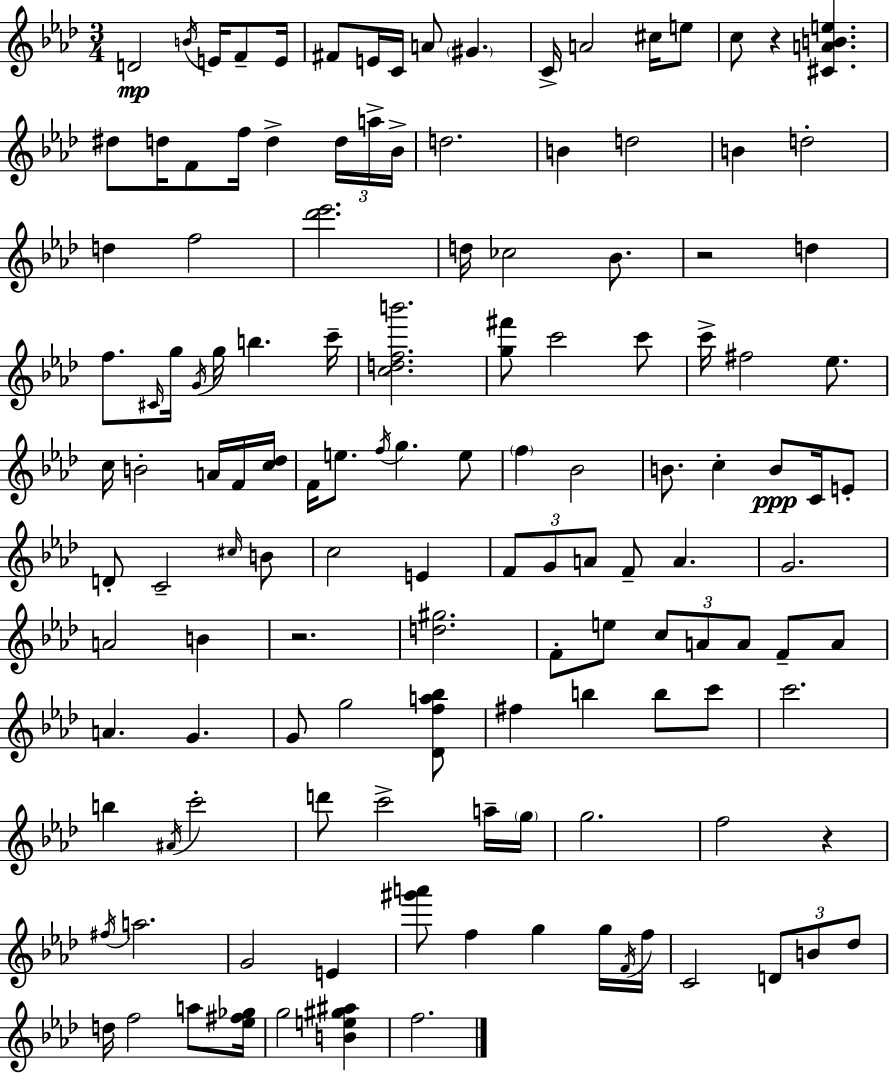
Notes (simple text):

D4/h {B4/s} E4/s F4/e E4/s F#4/e E4/s C4/s A4/e G#4/q. C4/s A4/h C#5/s E5/e C5/e R/q [C#4,A4,B4,E5]/q. D#5/e D5/s F4/e F5/s D5/q 3(D5/s A5/s Bb4/s) D5/h. B4/q D5/h B4/q D5/h D5/q F5/h [Db6,Eb6]/h. D5/s Cb5/h Bb4/e. R/h D5/q F5/e. {C#4/s} G5/s {G4/s} G5/s B5/q. C6/s [C5,D5,F5,B6]/h. [G5,F#6]/e C6/h C6/e C6/s F#5/h Eb5/e. C5/s B4/h A4/s F4/s [C5,Db5]/s F4/s E5/e. {F5/s} G5/q. E5/e F5/q Bb4/h B4/e. C5/q B4/e C4/s E4/e D4/e C4/h {C#5/s} B4/e C5/h E4/q 3(F4/e G4/e A4/e) F4/e A4/q. G4/h. A4/h B4/q R/h. [D5,G#5]/h. F4/e E5/e 3(C5/e A4/e A4/e) F4/e A4/e A4/q. G4/q. G4/e G5/h [Db4,F5,A5,Bb5]/e F#5/q B5/q B5/e C6/e C6/h. B5/q {A#4/s} C6/h D6/e C6/h A5/s G5/s G5/h. F5/h R/q {F#5/s} A5/h. G4/h E4/q [G#6,A6]/e F5/q G5/q G5/s {F4/s} F5/s C4/h 3(D4/e B4/e Db5/e) D5/s F5/h A5/e [Eb5,F#5,Gb5]/s G5/h [B4,E5,G#5,A#5]/q F5/h.